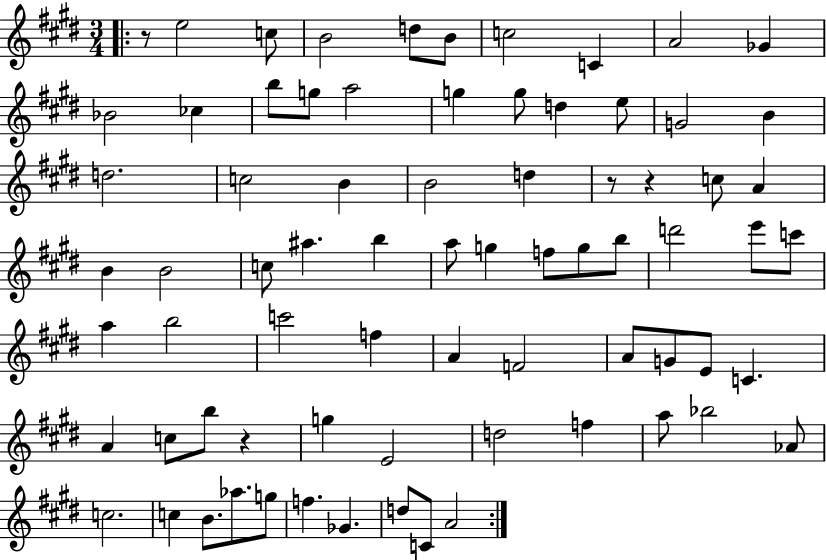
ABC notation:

X:1
T:
M:3/4
L:1/8
K:E
|: z e4 =c | B4 =d B | =c4 =C2 | A4 _G2 |
_B4 _c2 | b =g a4 | =g2 =g =d2 e | =G4 B2 |
=d6 | =c4 B2 | B4 =d2 | z z2 =c A2 |
B2 B4 | =c ^a3 b2 | a =g2 =f =g b | =d'4 e' =c' |
a2 b4 | =c'4 =f2 | A2 =F4 | A =G E =C3 |
A2 =c b z2 | =g2 E4 | =d4 =f2 | a _b4 _A |
=c6 | =c2 B3/2 _a3/2 =g | =f3 _G3 | =d =C A4 :|